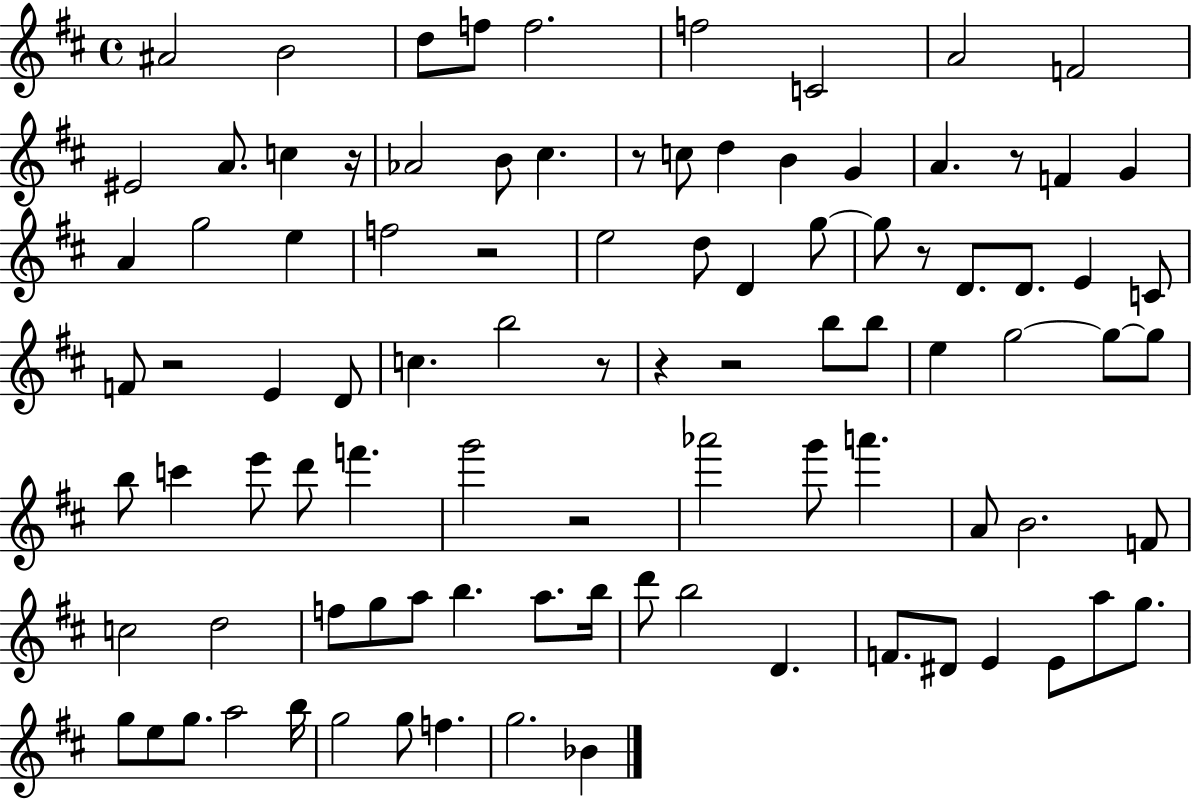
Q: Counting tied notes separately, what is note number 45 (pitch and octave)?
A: G5